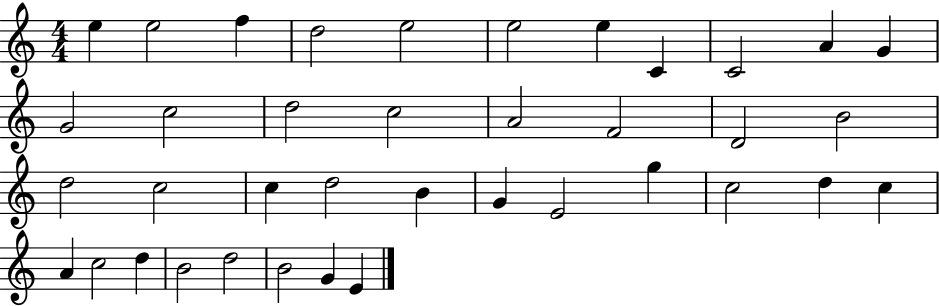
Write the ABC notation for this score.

X:1
T:
M:4/4
L:1/8
K:C
e2 e4 f2 | d4 e4 | e4 e2 C2 | C4 A2 G2 |
G4 c4 | d4 c4 | A4 F4 | D4 B4 |
d4 c4 | c2 d4 B2 | G2 E4 g2 | c4 d2 c2 |
A2 c4 d2 | B4 d4 | B4 G2 E2 |]